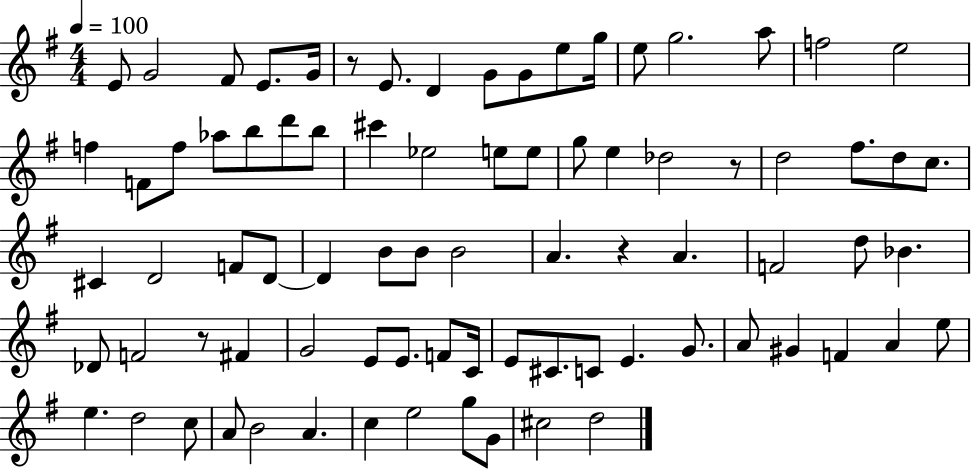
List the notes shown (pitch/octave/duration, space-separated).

E4/e G4/h F#4/e E4/e. G4/s R/e E4/e. D4/q G4/e G4/e E5/e G5/s E5/e G5/h. A5/e F5/h E5/h F5/q F4/e F5/e Ab5/e B5/e D6/e B5/e C#6/q Eb5/h E5/e E5/e G5/e E5/q Db5/h R/e D5/h F#5/e. D5/e C5/e. C#4/q D4/h F4/e D4/e D4/q B4/e B4/e B4/h A4/q. R/q A4/q. F4/h D5/e Bb4/q. Db4/e F4/h R/e F#4/q G4/h E4/e E4/e. F4/e C4/s E4/e C#4/e. C4/e E4/q. G4/e. A4/e G#4/q F4/q A4/q E5/e E5/q. D5/h C5/e A4/e B4/h A4/q. C5/q E5/h G5/e G4/e C#5/h D5/h